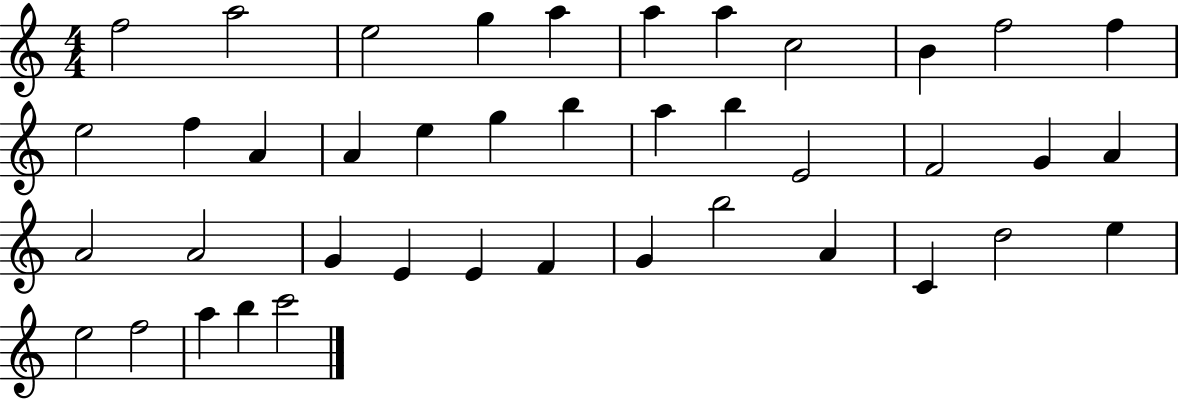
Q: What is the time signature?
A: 4/4